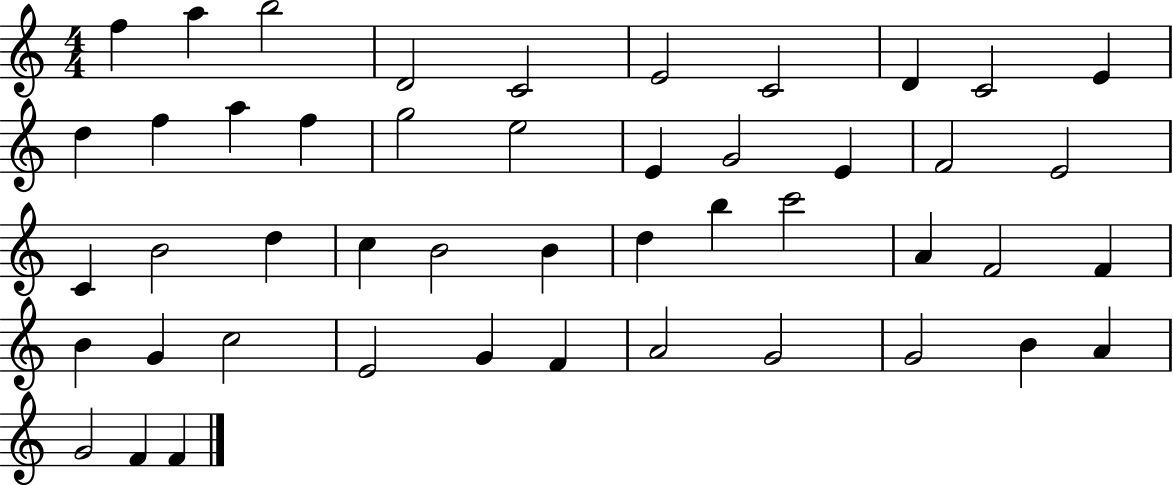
{
  \clef treble
  \numericTimeSignature
  \time 4/4
  \key c \major
  f''4 a''4 b''2 | d'2 c'2 | e'2 c'2 | d'4 c'2 e'4 | \break d''4 f''4 a''4 f''4 | g''2 e''2 | e'4 g'2 e'4 | f'2 e'2 | \break c'4 b'2 d''4 | c''4 b'2 b'4 | d''4 b''4 c'''2 | a'4 f'2 f'4 | \break b'4 g'4 c''2 | e'2 g'4 f'4 | a'2 g'2 | g'2 b'4 a'4 | \break g'2 f'4 f'4 | \bar "|."
}